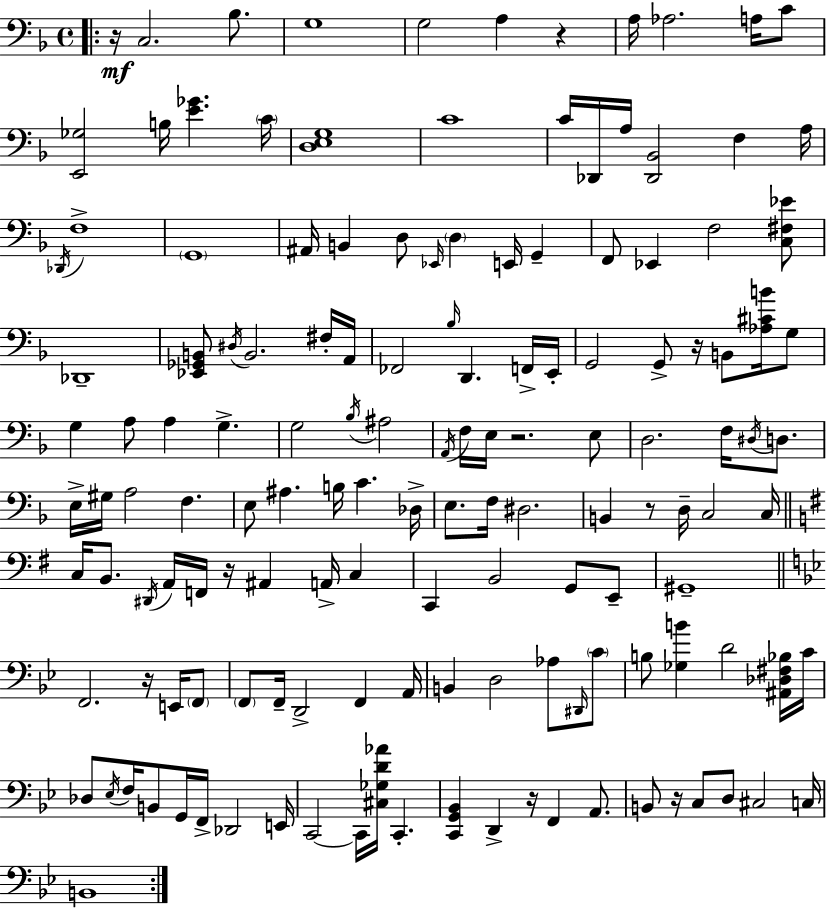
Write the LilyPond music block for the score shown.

{
  \clef bass
  \time 4/4
  \defaultTimeSignature
  \key f \major
  \repeat volta 2 { \bar ".|:" r16\mf c2. bes8. | g1 | g2 a4 r4 | a16 aes2. a16 c'8 | \break <e, ges>2 b16 <e' ges'>4. \parenthesize c'16 | <d e g>1 | c'1 | c'16 des,16 a16 <des, bes,>2 f4 a16 | \break \acciaccatura { des,16 } f1-> | \parenthesize g,1 | ais,16 b,4 d8 \grace { ees,16 } \parenthesize d4 e,16 g,4-- | f,8 ees,4 f2 <c fis ees'>8 | \break des,1-- | <ees, ges, b,>8 \acciaccatura { dis16 } b,2. fis16-. a,16 | fes,2 \grace { bes16 } d,4. f,16-> e,16-. | g,2 g,8-> r16 b,8 <aes cis' b'>16 g8 | \break g4 a8 a4 g4.-> | g2 \acciaccatura { bes16 } ais2 | \acciaccatura { a,16 } f16 e16 r2. e8 | d2. f16 \acciaccatura { dis16 } d8. | \break e16-> gis16 a2 f4. | e8 ais4. b16 c'4. des16-> | e8. f16 dis2. | b,4 r8 d16-- c2 c16 | \break \bar "||" \break \key g \major c16 b,8. \acciaccatura { dis,16 } a,16 f,16 r16 ais,4 a,16-> c4 | c,4 b,2 g,8 e,8-- | gis,1-- | \bar "||" \break \key bes \major f,2. r16 e,16 \parenthesize f,8 | \parenthesize f,8 f,16-- d,2-> f,4 a,16 | b,4 d2 aes8 \grace { dis,16 } \parenthesize c'8 | b8 <ges b'>4 d'2 <ais, des fis bes>16 c'16 | \break des8 \acciaccatura { ees16 } f16 b,8 g,16 f,16-> des,2 e,16 | c,2~ c,16 <cis ges d' aes'>16 c,4.-. | <c, g, bes,>4 d,4-> r16 f,4 a,8. | b,8 r16 c8 d8 cis2 c16 | \break b,1 | }
}